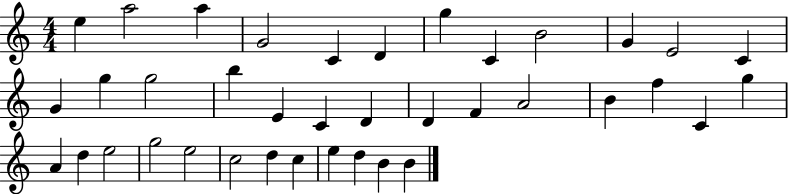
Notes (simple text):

E5/q A5/h A5/q G4/h C4/q D4/q G5/q C4/q B4/h G4/q E4/h C4/q G4/q G5/q G5/h B5/q E4/q C4/q D4/q D4/q F4/q A4/h B4/q F5/q C4/q G5/q A4/q D5/q E5/h G5/h E5/h C5/h D5/q C5/q E5/q D5/q B4/q B4/q